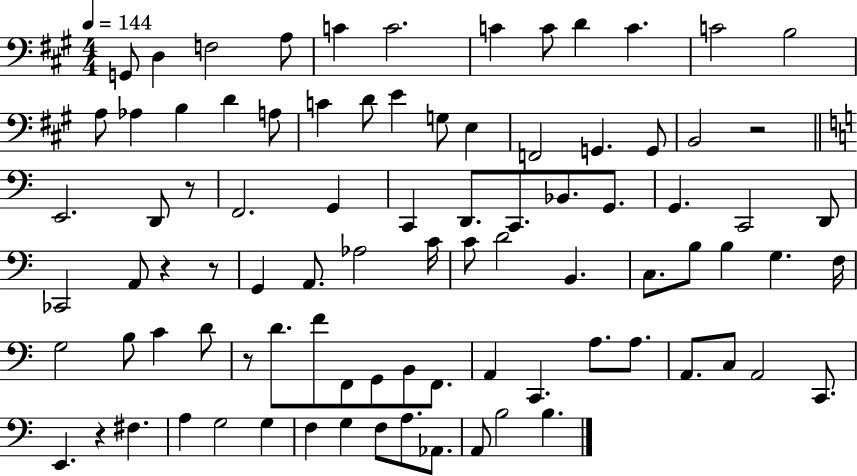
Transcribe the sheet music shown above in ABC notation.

X:1
T:
M:4/4
L:1/8
Q:1/4=144
K:A clef=bass
=G,, D,2 =F,4 A, | =C2 =C6 | =C2 =C D2 =C3 | =C4 B,4 |
A, _A,2 B,2 D2 =A, | =C2 D E2 =G, E,2 | =F,,4 =G,,3 =G,, | B,,4 z4 ||
K:C clef=bass
E,,6 D,, z | F,,6 G,,2 | C,,2 D,,3/2 C,,3/2 _B,,3/2 G,,3/2 | G,,3 C,,4 D,, |
_C,,4 A,, z2 z | G,,2 A,,3/2 _A,4 C/2 | C D4 B,,3 | C,3/2 B, B,2 G,3 F,/2 |
G,4 B, C2 D | z D3/2 F F,, G,, B,, F,,3/2 | A,,2 C,,3 A,3/2 A,3/2 | A,,3/2 C, A,,4 C,,3/2 |
E,,3 z2 ^F,3 | A,2 G,4 G,2 | F,2 G,2 F, A,3/2 _A,,3/2 | A,, B,4 B,3 |]